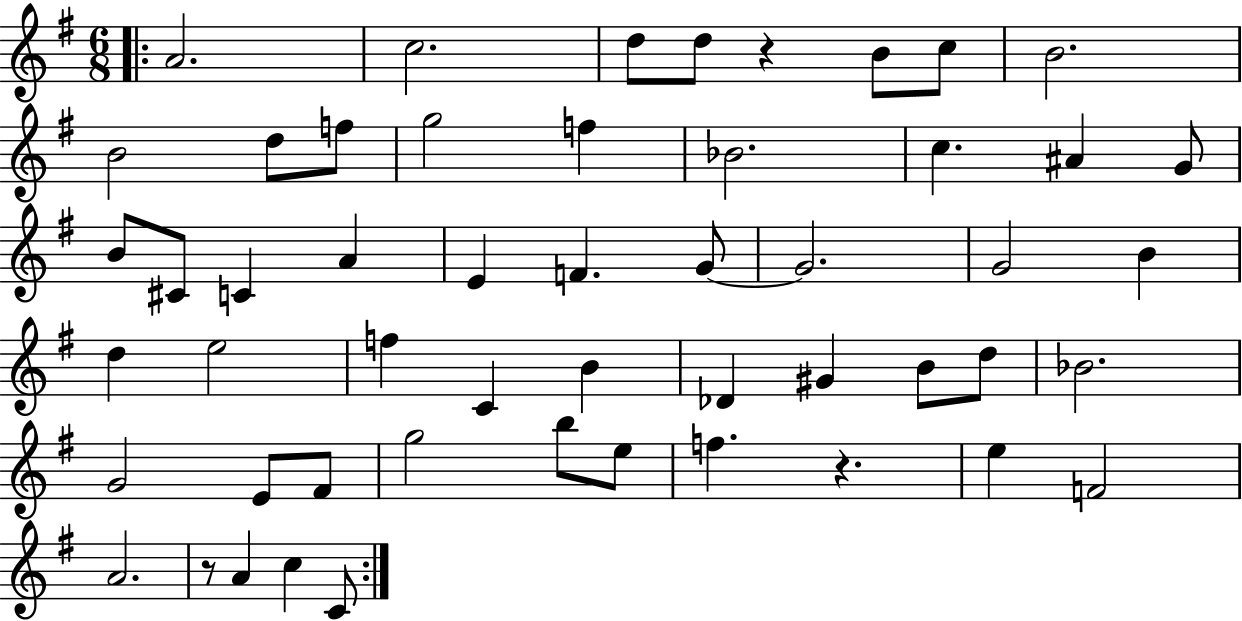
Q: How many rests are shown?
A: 3